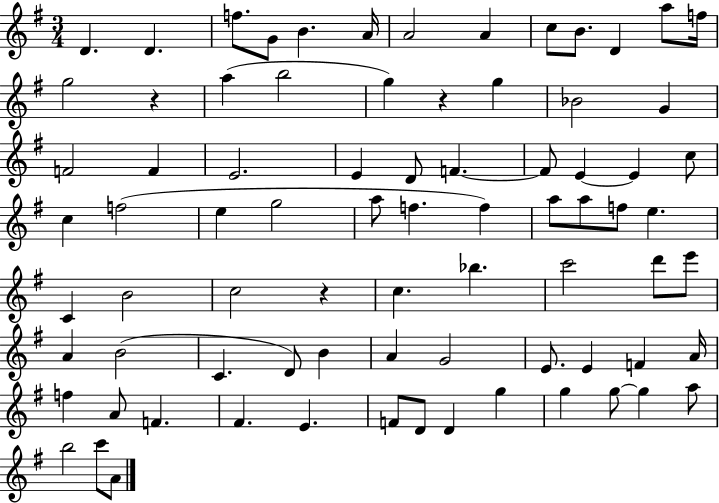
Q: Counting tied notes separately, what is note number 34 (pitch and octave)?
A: G5